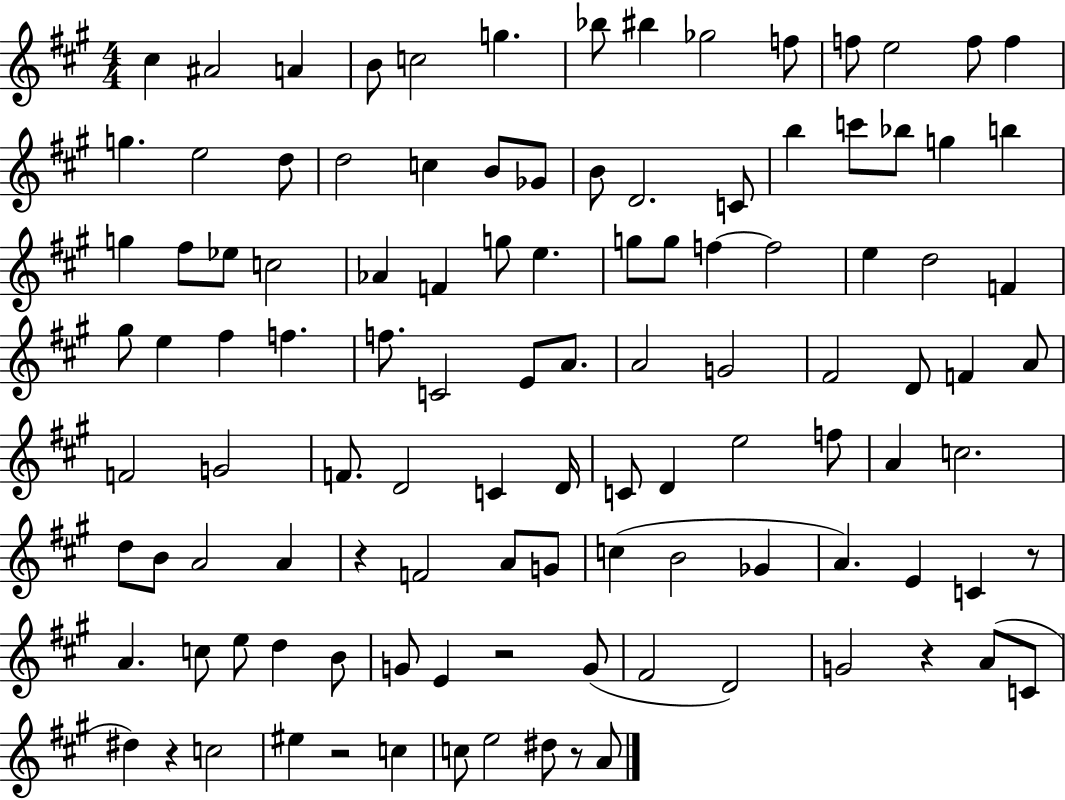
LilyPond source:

{
  \clef treble
  \numericTimeSignature
  \time 4/4
  \key a \major
  cis''4 ais'2 a'4 | b'8 c''2 g''4. | bes''8 bis''4 ges''2 f''8 | f''8 e''2 f''8 f''4 | \break g''4. e''2 d''8 | d''2 c''4 b'8 ges'8 | b'8 d'2. c'8 | b''4 c'''8 bes''8 g''4 b''4 | \break g''4 fis''8 ees''8 c''2 | aes'4 f'4 g''8 e''4. | g''8 g''8 f''4~ f''2 | e''4 d''2 f'4 | \break gis''8 e''4 fis''4 f''4. | f''8. c'2 e'8 a'8. | a'2 g'2 | fis'2 d'8 f'4 a'8 | \break f'2 g'2 | f'8. d'2 c'4 d'16 | c'8 d'4 e''2 f''8 | a'4 c''2. | \break d''8 b'8 a'2 a'4 | r4 f'2 a'8 g'8 | c''4( b'2 ges'4 | a'4.) e'4 c'4 r8 | \break a'4. c''8 e''8 d''4 b'8 | g'8 e'4 r2 g'8( | fis'2 d'2) | g'2 r4 a'8( c'8 | \break dis''4) r4 c''2 | eis''4 r2 c''4 | c''8 e''2 dis''8 r8 a'8 | \bar "|."
}